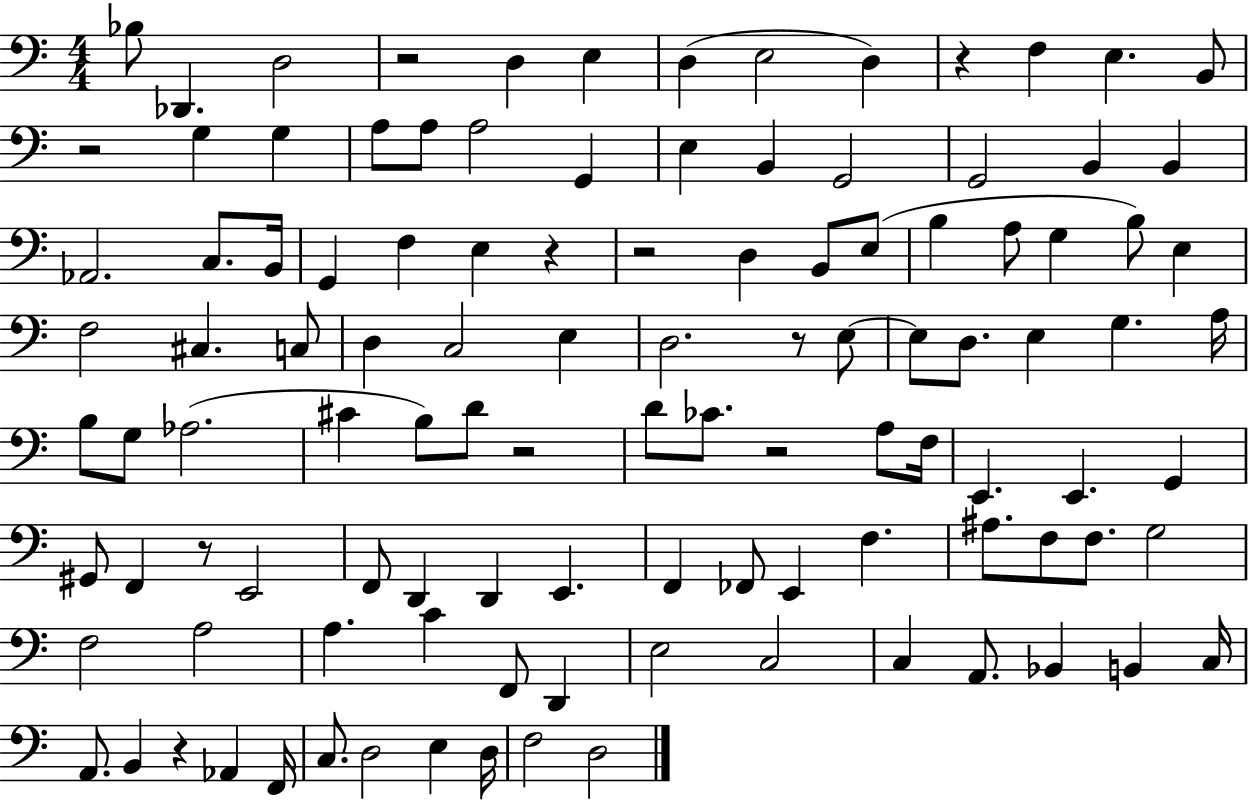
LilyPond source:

{
  \clef bass
  \numericTimeSignature
  \time 4/4
  \key c \major
  bes8 des,4. d2 | r2 d4 e4 | d4( e2 d4) | r4 f4 e4. b,8 | \break r2 g4 g4 | a8 a8 a2 g,4 | e4 b,4 g,2 | g,2 b,4 b,4 | \break aes,2. c8. b,16 | g,4 f4 e4 r4 | r2 d4 b,8 e8( | b4 a8 g4 b8) e4 | \break f2 cis4. c8 | d4 c2 e4 | d2. r8 e8~ | e8 d8. e4 g4. a16 | \break b8 g8 aes2.( | cis'4 b8) d'8 r2 | d'8 ces'8. r2 a8 f16 | e,4. e,4. g,4 | \break gis,8 f,4 r8 e,2 | f,8 d,4 d,4 e,4. | f,4 fes,8 e,4 f4. | ais8. f8 f8. g2 | \break f2 a2 | a4. c'4 f,8 d,4 | e2 c2 | c4 a,8. bes,4 b,4 c16 | \break a,8. b,4 r4 aes,4 f,16 | c8. d2 e4 d16 | f2 d2 | \bar "|."
}